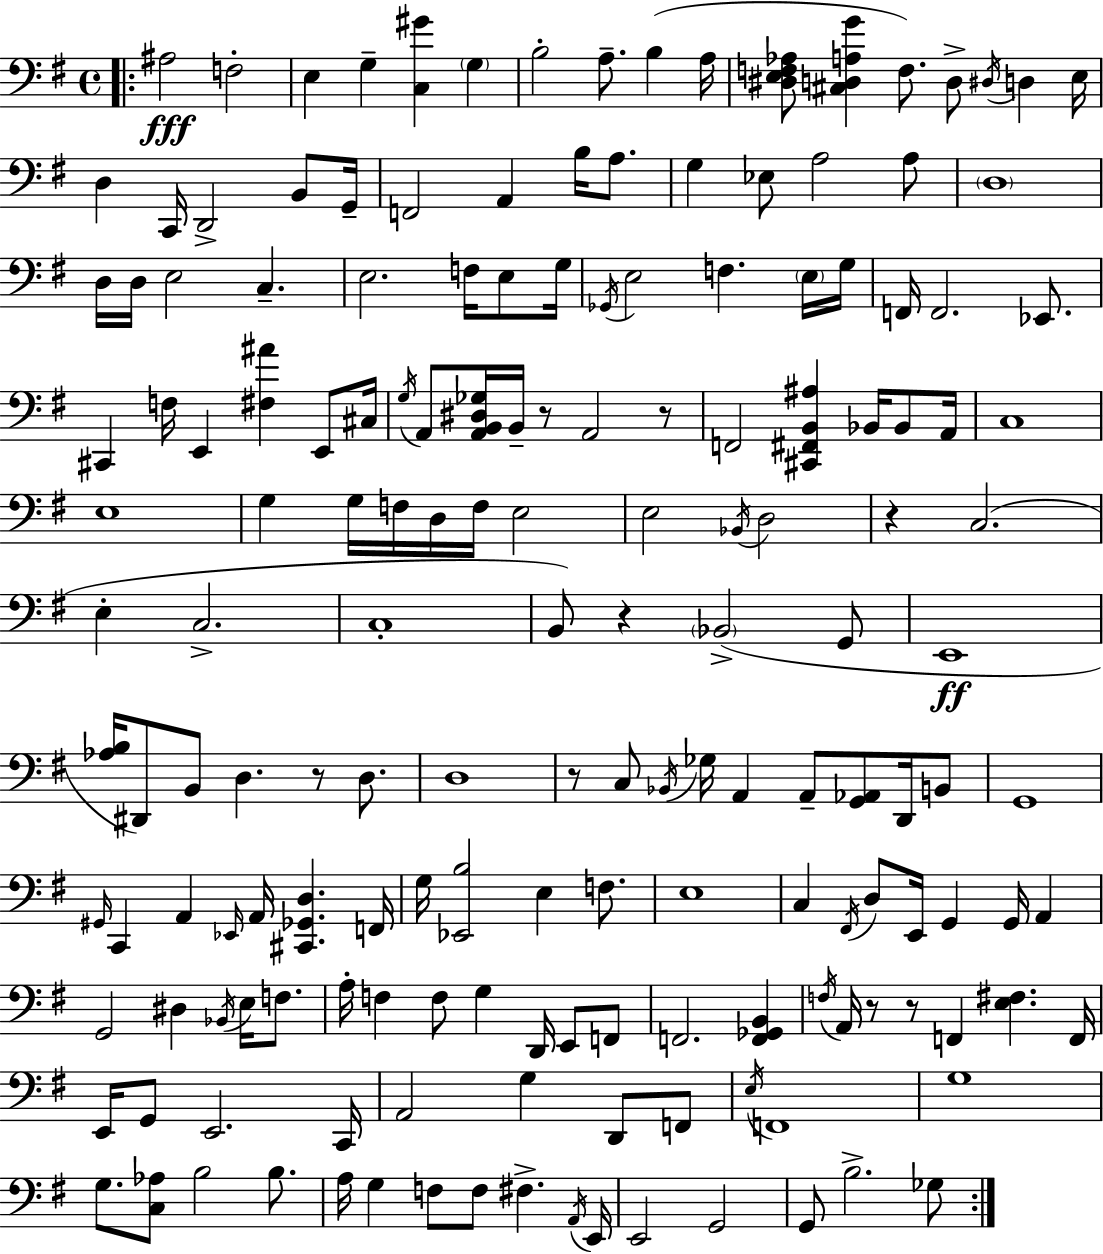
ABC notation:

X:1
T:
M:C
L:1/8
K:G clef=bass
|: !fff!^A,4 .=F,4 | E,2 !tenuto!G,2 [C,^G]2 =G,2 | .B,4 !tenuto!A,3/2 (B,2 A,/2 | [^D,E,=F,_A,] [^C,=D,=A,G]2 =F,3/2) !accent!=D, {/^D,/2} =D,2 E,/2 |
D,2 C,,/2 !accent!D,,4 B,, !tenuto!G,,/2 | =F,,4 A,,2 B,/2 A,3/2 | G,2 _E, A,4 A, | D,8 |
D,/2 D,/2 E,4 !tenuto!C,3 | E,6 =F,/2 E, G,/2 | {/_G,,/2} E,4 =F,3 E,/2 =G,/2 | =F,,/2 =F,,6 _E,,3/2 |
^C,,2 =F,/2 E,,2 [^F,^A]2 E,, ^C,/2 | {/G,/2} A,, [A,,B,,^D,_G,]/2 !tenuto!B,,/2 z A,,4 z | =F,,4 [^C,,^F,,B,,^A,]2 _B,,/2 _B,, =A,,/2 | C,8 |
E,8 | G,2 G,/2 =F,/2 D,/2 =F,/2 E,4 | E,4 {/_B,,/2} D,4 | z2 (C,6 |
.E,2 !accent!C,6 | .C,8 | B,,) z2 (!accent!_B,,4 G,, | !ff!E,,8 |
[_A,B,]/2 ^D,,) B,, =D,3 z =D,3/2 | D,8 | z C, {/_B,,/2} _G,/2 A,,2 !tenuto!A,, [=G,,_A,,] D,,/2 =B,, | G,,8 |
{^G,,/2} C,,2 A,,2 {_E,,/2} A,,/2 [^C,,_G,,D,]3 =F,,/2 | G,/2 [_E,,B,]4 =E,2 =F,3/2 | E,8 | C,2 {/F,,/2} D, E,,/2 G,,2 G,,/2 A,,2 |
G,,4 ^D,2 {/_B,,/2} E,/2 =F,3/2 | .A,/2 =F,2 =F, G,2 D,,/2 E,, =F,, | =F,,6 [=F,,_G,,B,,]2 | {/=F,/2} A,,/2 z z =F,,2 [E,^F,]3 =F,,/2 |
E,,/2 G,, E,,6 C,,/2 | A,,4 G,2 D,, =F,, | {/E,/2} =F,,8 | G,8 |
G,3/2 [C,_A,] B,4 B,3/2 | A,/2 G,2 =F, =F, !accent!^F,3 {/A,,/2} E,,/2 | E,,4 G,,4 | G,, !accent!B,6 _G, :|